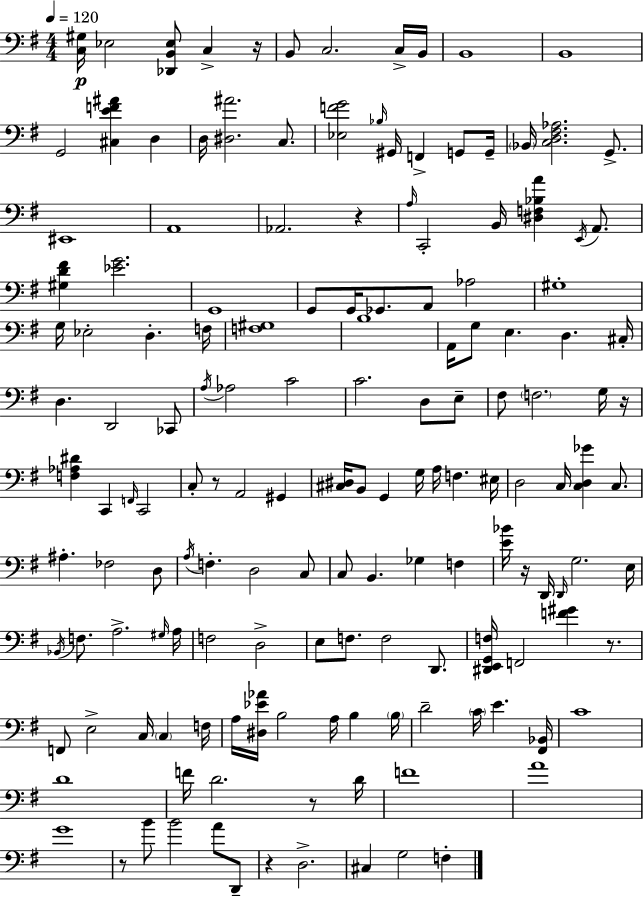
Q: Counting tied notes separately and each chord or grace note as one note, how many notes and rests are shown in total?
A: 154